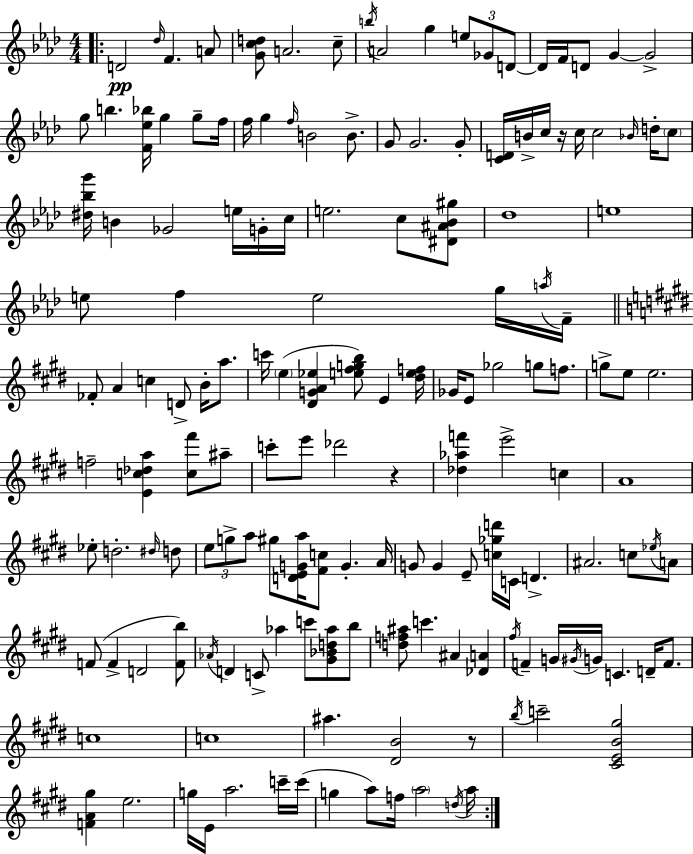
D4/h {Db5/s} F4/q. A4/e [G4,C5,D5]/e A4/h. C5/e {B5/s} A4/h G5/q 3(E5/e Gb4/e D4/e) D4/s F4/s D4/e G4/q G4/h G5/e B5/q. [F4,Eb5,Bb5]/s G5/q G5/e F5/s F5/s G5/q {F5/s} B4/h B4/e. G4/e G4/h. G4/e [C4,D4]/s B4/s C5/s R/s C5/s C5/h {Bb4/s} D5/s C5/e [D#5,Bb5,G6]/s B4/q Gb4/h E5/s G4/s C5/s E5/h. C5/e [D#4,A#4,Bb4,G#5]/e Db5/w E5/w E5/e F5/q E5/h G5/s {A5/s} F4/s Fb4/e A4/q C5/q D4/e B4/s A5/e. C6/s E5/q [D#4,G4,A4,Eb5]/q [E5,F#5,G5,B5]/e E4/q [D#5,E5,F5]/s Gb4/s E4/e Gb5/h G5/e F5/e. G5/e E5/e E5/h. F5/h [E4,C5,Db5,A5]/q [C5,F#6]/e A#5/e C6/e E6/e Db6/h R/q [Db5,Ab5,F6]/q E6/h C5/q A4/w Eb5/e D5/h. {D#5/s} D5/e 3(E5/e G5/e A5/e) G#5/e [D4,E4,G4,A5]/s [F#4,C5]/e G4/q. A4/s G4/e G4/q E4/e [C5,Gb5,D6]/s C4/s D4/q. A#4/h. C5/e {Eb5/s} A4/e F4/e F4/q D4/h [F4,B5]/e {Ab4/s} D4/q C4/e Ab5/q C6/e [G#4,Bb4,D5,Ab5]/e B5/e [D5,F5,A#5]/e C6/q. A#4/q [Db4,A4]/q {F#5/s} F4/q G4/s {G#4/s} G4/s C4/q. D4/s F4/e. C5/w C5/w A#5/q. [D#4,B4]/h R/e {B5/s} C6/h [C#4,E4,B4,G#5]/h [F4,A4,G#5]/q E5/h. G5/s E4/s A5/h. C6/s C6/s G5/q A5/e F5/s A5/h {D5/s} A5/s